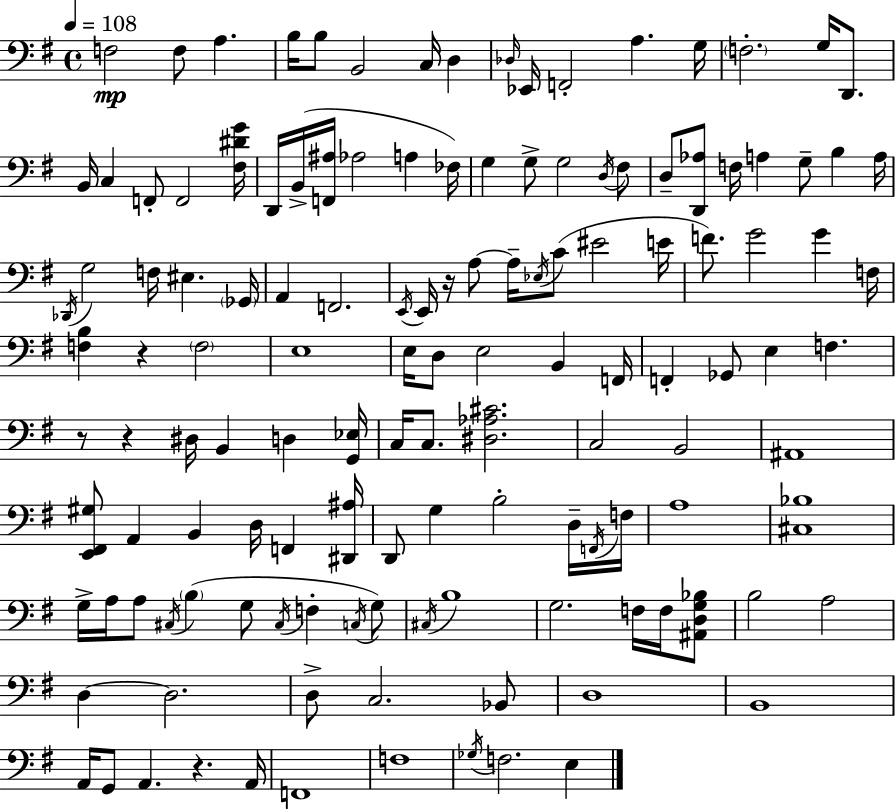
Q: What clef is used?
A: bass